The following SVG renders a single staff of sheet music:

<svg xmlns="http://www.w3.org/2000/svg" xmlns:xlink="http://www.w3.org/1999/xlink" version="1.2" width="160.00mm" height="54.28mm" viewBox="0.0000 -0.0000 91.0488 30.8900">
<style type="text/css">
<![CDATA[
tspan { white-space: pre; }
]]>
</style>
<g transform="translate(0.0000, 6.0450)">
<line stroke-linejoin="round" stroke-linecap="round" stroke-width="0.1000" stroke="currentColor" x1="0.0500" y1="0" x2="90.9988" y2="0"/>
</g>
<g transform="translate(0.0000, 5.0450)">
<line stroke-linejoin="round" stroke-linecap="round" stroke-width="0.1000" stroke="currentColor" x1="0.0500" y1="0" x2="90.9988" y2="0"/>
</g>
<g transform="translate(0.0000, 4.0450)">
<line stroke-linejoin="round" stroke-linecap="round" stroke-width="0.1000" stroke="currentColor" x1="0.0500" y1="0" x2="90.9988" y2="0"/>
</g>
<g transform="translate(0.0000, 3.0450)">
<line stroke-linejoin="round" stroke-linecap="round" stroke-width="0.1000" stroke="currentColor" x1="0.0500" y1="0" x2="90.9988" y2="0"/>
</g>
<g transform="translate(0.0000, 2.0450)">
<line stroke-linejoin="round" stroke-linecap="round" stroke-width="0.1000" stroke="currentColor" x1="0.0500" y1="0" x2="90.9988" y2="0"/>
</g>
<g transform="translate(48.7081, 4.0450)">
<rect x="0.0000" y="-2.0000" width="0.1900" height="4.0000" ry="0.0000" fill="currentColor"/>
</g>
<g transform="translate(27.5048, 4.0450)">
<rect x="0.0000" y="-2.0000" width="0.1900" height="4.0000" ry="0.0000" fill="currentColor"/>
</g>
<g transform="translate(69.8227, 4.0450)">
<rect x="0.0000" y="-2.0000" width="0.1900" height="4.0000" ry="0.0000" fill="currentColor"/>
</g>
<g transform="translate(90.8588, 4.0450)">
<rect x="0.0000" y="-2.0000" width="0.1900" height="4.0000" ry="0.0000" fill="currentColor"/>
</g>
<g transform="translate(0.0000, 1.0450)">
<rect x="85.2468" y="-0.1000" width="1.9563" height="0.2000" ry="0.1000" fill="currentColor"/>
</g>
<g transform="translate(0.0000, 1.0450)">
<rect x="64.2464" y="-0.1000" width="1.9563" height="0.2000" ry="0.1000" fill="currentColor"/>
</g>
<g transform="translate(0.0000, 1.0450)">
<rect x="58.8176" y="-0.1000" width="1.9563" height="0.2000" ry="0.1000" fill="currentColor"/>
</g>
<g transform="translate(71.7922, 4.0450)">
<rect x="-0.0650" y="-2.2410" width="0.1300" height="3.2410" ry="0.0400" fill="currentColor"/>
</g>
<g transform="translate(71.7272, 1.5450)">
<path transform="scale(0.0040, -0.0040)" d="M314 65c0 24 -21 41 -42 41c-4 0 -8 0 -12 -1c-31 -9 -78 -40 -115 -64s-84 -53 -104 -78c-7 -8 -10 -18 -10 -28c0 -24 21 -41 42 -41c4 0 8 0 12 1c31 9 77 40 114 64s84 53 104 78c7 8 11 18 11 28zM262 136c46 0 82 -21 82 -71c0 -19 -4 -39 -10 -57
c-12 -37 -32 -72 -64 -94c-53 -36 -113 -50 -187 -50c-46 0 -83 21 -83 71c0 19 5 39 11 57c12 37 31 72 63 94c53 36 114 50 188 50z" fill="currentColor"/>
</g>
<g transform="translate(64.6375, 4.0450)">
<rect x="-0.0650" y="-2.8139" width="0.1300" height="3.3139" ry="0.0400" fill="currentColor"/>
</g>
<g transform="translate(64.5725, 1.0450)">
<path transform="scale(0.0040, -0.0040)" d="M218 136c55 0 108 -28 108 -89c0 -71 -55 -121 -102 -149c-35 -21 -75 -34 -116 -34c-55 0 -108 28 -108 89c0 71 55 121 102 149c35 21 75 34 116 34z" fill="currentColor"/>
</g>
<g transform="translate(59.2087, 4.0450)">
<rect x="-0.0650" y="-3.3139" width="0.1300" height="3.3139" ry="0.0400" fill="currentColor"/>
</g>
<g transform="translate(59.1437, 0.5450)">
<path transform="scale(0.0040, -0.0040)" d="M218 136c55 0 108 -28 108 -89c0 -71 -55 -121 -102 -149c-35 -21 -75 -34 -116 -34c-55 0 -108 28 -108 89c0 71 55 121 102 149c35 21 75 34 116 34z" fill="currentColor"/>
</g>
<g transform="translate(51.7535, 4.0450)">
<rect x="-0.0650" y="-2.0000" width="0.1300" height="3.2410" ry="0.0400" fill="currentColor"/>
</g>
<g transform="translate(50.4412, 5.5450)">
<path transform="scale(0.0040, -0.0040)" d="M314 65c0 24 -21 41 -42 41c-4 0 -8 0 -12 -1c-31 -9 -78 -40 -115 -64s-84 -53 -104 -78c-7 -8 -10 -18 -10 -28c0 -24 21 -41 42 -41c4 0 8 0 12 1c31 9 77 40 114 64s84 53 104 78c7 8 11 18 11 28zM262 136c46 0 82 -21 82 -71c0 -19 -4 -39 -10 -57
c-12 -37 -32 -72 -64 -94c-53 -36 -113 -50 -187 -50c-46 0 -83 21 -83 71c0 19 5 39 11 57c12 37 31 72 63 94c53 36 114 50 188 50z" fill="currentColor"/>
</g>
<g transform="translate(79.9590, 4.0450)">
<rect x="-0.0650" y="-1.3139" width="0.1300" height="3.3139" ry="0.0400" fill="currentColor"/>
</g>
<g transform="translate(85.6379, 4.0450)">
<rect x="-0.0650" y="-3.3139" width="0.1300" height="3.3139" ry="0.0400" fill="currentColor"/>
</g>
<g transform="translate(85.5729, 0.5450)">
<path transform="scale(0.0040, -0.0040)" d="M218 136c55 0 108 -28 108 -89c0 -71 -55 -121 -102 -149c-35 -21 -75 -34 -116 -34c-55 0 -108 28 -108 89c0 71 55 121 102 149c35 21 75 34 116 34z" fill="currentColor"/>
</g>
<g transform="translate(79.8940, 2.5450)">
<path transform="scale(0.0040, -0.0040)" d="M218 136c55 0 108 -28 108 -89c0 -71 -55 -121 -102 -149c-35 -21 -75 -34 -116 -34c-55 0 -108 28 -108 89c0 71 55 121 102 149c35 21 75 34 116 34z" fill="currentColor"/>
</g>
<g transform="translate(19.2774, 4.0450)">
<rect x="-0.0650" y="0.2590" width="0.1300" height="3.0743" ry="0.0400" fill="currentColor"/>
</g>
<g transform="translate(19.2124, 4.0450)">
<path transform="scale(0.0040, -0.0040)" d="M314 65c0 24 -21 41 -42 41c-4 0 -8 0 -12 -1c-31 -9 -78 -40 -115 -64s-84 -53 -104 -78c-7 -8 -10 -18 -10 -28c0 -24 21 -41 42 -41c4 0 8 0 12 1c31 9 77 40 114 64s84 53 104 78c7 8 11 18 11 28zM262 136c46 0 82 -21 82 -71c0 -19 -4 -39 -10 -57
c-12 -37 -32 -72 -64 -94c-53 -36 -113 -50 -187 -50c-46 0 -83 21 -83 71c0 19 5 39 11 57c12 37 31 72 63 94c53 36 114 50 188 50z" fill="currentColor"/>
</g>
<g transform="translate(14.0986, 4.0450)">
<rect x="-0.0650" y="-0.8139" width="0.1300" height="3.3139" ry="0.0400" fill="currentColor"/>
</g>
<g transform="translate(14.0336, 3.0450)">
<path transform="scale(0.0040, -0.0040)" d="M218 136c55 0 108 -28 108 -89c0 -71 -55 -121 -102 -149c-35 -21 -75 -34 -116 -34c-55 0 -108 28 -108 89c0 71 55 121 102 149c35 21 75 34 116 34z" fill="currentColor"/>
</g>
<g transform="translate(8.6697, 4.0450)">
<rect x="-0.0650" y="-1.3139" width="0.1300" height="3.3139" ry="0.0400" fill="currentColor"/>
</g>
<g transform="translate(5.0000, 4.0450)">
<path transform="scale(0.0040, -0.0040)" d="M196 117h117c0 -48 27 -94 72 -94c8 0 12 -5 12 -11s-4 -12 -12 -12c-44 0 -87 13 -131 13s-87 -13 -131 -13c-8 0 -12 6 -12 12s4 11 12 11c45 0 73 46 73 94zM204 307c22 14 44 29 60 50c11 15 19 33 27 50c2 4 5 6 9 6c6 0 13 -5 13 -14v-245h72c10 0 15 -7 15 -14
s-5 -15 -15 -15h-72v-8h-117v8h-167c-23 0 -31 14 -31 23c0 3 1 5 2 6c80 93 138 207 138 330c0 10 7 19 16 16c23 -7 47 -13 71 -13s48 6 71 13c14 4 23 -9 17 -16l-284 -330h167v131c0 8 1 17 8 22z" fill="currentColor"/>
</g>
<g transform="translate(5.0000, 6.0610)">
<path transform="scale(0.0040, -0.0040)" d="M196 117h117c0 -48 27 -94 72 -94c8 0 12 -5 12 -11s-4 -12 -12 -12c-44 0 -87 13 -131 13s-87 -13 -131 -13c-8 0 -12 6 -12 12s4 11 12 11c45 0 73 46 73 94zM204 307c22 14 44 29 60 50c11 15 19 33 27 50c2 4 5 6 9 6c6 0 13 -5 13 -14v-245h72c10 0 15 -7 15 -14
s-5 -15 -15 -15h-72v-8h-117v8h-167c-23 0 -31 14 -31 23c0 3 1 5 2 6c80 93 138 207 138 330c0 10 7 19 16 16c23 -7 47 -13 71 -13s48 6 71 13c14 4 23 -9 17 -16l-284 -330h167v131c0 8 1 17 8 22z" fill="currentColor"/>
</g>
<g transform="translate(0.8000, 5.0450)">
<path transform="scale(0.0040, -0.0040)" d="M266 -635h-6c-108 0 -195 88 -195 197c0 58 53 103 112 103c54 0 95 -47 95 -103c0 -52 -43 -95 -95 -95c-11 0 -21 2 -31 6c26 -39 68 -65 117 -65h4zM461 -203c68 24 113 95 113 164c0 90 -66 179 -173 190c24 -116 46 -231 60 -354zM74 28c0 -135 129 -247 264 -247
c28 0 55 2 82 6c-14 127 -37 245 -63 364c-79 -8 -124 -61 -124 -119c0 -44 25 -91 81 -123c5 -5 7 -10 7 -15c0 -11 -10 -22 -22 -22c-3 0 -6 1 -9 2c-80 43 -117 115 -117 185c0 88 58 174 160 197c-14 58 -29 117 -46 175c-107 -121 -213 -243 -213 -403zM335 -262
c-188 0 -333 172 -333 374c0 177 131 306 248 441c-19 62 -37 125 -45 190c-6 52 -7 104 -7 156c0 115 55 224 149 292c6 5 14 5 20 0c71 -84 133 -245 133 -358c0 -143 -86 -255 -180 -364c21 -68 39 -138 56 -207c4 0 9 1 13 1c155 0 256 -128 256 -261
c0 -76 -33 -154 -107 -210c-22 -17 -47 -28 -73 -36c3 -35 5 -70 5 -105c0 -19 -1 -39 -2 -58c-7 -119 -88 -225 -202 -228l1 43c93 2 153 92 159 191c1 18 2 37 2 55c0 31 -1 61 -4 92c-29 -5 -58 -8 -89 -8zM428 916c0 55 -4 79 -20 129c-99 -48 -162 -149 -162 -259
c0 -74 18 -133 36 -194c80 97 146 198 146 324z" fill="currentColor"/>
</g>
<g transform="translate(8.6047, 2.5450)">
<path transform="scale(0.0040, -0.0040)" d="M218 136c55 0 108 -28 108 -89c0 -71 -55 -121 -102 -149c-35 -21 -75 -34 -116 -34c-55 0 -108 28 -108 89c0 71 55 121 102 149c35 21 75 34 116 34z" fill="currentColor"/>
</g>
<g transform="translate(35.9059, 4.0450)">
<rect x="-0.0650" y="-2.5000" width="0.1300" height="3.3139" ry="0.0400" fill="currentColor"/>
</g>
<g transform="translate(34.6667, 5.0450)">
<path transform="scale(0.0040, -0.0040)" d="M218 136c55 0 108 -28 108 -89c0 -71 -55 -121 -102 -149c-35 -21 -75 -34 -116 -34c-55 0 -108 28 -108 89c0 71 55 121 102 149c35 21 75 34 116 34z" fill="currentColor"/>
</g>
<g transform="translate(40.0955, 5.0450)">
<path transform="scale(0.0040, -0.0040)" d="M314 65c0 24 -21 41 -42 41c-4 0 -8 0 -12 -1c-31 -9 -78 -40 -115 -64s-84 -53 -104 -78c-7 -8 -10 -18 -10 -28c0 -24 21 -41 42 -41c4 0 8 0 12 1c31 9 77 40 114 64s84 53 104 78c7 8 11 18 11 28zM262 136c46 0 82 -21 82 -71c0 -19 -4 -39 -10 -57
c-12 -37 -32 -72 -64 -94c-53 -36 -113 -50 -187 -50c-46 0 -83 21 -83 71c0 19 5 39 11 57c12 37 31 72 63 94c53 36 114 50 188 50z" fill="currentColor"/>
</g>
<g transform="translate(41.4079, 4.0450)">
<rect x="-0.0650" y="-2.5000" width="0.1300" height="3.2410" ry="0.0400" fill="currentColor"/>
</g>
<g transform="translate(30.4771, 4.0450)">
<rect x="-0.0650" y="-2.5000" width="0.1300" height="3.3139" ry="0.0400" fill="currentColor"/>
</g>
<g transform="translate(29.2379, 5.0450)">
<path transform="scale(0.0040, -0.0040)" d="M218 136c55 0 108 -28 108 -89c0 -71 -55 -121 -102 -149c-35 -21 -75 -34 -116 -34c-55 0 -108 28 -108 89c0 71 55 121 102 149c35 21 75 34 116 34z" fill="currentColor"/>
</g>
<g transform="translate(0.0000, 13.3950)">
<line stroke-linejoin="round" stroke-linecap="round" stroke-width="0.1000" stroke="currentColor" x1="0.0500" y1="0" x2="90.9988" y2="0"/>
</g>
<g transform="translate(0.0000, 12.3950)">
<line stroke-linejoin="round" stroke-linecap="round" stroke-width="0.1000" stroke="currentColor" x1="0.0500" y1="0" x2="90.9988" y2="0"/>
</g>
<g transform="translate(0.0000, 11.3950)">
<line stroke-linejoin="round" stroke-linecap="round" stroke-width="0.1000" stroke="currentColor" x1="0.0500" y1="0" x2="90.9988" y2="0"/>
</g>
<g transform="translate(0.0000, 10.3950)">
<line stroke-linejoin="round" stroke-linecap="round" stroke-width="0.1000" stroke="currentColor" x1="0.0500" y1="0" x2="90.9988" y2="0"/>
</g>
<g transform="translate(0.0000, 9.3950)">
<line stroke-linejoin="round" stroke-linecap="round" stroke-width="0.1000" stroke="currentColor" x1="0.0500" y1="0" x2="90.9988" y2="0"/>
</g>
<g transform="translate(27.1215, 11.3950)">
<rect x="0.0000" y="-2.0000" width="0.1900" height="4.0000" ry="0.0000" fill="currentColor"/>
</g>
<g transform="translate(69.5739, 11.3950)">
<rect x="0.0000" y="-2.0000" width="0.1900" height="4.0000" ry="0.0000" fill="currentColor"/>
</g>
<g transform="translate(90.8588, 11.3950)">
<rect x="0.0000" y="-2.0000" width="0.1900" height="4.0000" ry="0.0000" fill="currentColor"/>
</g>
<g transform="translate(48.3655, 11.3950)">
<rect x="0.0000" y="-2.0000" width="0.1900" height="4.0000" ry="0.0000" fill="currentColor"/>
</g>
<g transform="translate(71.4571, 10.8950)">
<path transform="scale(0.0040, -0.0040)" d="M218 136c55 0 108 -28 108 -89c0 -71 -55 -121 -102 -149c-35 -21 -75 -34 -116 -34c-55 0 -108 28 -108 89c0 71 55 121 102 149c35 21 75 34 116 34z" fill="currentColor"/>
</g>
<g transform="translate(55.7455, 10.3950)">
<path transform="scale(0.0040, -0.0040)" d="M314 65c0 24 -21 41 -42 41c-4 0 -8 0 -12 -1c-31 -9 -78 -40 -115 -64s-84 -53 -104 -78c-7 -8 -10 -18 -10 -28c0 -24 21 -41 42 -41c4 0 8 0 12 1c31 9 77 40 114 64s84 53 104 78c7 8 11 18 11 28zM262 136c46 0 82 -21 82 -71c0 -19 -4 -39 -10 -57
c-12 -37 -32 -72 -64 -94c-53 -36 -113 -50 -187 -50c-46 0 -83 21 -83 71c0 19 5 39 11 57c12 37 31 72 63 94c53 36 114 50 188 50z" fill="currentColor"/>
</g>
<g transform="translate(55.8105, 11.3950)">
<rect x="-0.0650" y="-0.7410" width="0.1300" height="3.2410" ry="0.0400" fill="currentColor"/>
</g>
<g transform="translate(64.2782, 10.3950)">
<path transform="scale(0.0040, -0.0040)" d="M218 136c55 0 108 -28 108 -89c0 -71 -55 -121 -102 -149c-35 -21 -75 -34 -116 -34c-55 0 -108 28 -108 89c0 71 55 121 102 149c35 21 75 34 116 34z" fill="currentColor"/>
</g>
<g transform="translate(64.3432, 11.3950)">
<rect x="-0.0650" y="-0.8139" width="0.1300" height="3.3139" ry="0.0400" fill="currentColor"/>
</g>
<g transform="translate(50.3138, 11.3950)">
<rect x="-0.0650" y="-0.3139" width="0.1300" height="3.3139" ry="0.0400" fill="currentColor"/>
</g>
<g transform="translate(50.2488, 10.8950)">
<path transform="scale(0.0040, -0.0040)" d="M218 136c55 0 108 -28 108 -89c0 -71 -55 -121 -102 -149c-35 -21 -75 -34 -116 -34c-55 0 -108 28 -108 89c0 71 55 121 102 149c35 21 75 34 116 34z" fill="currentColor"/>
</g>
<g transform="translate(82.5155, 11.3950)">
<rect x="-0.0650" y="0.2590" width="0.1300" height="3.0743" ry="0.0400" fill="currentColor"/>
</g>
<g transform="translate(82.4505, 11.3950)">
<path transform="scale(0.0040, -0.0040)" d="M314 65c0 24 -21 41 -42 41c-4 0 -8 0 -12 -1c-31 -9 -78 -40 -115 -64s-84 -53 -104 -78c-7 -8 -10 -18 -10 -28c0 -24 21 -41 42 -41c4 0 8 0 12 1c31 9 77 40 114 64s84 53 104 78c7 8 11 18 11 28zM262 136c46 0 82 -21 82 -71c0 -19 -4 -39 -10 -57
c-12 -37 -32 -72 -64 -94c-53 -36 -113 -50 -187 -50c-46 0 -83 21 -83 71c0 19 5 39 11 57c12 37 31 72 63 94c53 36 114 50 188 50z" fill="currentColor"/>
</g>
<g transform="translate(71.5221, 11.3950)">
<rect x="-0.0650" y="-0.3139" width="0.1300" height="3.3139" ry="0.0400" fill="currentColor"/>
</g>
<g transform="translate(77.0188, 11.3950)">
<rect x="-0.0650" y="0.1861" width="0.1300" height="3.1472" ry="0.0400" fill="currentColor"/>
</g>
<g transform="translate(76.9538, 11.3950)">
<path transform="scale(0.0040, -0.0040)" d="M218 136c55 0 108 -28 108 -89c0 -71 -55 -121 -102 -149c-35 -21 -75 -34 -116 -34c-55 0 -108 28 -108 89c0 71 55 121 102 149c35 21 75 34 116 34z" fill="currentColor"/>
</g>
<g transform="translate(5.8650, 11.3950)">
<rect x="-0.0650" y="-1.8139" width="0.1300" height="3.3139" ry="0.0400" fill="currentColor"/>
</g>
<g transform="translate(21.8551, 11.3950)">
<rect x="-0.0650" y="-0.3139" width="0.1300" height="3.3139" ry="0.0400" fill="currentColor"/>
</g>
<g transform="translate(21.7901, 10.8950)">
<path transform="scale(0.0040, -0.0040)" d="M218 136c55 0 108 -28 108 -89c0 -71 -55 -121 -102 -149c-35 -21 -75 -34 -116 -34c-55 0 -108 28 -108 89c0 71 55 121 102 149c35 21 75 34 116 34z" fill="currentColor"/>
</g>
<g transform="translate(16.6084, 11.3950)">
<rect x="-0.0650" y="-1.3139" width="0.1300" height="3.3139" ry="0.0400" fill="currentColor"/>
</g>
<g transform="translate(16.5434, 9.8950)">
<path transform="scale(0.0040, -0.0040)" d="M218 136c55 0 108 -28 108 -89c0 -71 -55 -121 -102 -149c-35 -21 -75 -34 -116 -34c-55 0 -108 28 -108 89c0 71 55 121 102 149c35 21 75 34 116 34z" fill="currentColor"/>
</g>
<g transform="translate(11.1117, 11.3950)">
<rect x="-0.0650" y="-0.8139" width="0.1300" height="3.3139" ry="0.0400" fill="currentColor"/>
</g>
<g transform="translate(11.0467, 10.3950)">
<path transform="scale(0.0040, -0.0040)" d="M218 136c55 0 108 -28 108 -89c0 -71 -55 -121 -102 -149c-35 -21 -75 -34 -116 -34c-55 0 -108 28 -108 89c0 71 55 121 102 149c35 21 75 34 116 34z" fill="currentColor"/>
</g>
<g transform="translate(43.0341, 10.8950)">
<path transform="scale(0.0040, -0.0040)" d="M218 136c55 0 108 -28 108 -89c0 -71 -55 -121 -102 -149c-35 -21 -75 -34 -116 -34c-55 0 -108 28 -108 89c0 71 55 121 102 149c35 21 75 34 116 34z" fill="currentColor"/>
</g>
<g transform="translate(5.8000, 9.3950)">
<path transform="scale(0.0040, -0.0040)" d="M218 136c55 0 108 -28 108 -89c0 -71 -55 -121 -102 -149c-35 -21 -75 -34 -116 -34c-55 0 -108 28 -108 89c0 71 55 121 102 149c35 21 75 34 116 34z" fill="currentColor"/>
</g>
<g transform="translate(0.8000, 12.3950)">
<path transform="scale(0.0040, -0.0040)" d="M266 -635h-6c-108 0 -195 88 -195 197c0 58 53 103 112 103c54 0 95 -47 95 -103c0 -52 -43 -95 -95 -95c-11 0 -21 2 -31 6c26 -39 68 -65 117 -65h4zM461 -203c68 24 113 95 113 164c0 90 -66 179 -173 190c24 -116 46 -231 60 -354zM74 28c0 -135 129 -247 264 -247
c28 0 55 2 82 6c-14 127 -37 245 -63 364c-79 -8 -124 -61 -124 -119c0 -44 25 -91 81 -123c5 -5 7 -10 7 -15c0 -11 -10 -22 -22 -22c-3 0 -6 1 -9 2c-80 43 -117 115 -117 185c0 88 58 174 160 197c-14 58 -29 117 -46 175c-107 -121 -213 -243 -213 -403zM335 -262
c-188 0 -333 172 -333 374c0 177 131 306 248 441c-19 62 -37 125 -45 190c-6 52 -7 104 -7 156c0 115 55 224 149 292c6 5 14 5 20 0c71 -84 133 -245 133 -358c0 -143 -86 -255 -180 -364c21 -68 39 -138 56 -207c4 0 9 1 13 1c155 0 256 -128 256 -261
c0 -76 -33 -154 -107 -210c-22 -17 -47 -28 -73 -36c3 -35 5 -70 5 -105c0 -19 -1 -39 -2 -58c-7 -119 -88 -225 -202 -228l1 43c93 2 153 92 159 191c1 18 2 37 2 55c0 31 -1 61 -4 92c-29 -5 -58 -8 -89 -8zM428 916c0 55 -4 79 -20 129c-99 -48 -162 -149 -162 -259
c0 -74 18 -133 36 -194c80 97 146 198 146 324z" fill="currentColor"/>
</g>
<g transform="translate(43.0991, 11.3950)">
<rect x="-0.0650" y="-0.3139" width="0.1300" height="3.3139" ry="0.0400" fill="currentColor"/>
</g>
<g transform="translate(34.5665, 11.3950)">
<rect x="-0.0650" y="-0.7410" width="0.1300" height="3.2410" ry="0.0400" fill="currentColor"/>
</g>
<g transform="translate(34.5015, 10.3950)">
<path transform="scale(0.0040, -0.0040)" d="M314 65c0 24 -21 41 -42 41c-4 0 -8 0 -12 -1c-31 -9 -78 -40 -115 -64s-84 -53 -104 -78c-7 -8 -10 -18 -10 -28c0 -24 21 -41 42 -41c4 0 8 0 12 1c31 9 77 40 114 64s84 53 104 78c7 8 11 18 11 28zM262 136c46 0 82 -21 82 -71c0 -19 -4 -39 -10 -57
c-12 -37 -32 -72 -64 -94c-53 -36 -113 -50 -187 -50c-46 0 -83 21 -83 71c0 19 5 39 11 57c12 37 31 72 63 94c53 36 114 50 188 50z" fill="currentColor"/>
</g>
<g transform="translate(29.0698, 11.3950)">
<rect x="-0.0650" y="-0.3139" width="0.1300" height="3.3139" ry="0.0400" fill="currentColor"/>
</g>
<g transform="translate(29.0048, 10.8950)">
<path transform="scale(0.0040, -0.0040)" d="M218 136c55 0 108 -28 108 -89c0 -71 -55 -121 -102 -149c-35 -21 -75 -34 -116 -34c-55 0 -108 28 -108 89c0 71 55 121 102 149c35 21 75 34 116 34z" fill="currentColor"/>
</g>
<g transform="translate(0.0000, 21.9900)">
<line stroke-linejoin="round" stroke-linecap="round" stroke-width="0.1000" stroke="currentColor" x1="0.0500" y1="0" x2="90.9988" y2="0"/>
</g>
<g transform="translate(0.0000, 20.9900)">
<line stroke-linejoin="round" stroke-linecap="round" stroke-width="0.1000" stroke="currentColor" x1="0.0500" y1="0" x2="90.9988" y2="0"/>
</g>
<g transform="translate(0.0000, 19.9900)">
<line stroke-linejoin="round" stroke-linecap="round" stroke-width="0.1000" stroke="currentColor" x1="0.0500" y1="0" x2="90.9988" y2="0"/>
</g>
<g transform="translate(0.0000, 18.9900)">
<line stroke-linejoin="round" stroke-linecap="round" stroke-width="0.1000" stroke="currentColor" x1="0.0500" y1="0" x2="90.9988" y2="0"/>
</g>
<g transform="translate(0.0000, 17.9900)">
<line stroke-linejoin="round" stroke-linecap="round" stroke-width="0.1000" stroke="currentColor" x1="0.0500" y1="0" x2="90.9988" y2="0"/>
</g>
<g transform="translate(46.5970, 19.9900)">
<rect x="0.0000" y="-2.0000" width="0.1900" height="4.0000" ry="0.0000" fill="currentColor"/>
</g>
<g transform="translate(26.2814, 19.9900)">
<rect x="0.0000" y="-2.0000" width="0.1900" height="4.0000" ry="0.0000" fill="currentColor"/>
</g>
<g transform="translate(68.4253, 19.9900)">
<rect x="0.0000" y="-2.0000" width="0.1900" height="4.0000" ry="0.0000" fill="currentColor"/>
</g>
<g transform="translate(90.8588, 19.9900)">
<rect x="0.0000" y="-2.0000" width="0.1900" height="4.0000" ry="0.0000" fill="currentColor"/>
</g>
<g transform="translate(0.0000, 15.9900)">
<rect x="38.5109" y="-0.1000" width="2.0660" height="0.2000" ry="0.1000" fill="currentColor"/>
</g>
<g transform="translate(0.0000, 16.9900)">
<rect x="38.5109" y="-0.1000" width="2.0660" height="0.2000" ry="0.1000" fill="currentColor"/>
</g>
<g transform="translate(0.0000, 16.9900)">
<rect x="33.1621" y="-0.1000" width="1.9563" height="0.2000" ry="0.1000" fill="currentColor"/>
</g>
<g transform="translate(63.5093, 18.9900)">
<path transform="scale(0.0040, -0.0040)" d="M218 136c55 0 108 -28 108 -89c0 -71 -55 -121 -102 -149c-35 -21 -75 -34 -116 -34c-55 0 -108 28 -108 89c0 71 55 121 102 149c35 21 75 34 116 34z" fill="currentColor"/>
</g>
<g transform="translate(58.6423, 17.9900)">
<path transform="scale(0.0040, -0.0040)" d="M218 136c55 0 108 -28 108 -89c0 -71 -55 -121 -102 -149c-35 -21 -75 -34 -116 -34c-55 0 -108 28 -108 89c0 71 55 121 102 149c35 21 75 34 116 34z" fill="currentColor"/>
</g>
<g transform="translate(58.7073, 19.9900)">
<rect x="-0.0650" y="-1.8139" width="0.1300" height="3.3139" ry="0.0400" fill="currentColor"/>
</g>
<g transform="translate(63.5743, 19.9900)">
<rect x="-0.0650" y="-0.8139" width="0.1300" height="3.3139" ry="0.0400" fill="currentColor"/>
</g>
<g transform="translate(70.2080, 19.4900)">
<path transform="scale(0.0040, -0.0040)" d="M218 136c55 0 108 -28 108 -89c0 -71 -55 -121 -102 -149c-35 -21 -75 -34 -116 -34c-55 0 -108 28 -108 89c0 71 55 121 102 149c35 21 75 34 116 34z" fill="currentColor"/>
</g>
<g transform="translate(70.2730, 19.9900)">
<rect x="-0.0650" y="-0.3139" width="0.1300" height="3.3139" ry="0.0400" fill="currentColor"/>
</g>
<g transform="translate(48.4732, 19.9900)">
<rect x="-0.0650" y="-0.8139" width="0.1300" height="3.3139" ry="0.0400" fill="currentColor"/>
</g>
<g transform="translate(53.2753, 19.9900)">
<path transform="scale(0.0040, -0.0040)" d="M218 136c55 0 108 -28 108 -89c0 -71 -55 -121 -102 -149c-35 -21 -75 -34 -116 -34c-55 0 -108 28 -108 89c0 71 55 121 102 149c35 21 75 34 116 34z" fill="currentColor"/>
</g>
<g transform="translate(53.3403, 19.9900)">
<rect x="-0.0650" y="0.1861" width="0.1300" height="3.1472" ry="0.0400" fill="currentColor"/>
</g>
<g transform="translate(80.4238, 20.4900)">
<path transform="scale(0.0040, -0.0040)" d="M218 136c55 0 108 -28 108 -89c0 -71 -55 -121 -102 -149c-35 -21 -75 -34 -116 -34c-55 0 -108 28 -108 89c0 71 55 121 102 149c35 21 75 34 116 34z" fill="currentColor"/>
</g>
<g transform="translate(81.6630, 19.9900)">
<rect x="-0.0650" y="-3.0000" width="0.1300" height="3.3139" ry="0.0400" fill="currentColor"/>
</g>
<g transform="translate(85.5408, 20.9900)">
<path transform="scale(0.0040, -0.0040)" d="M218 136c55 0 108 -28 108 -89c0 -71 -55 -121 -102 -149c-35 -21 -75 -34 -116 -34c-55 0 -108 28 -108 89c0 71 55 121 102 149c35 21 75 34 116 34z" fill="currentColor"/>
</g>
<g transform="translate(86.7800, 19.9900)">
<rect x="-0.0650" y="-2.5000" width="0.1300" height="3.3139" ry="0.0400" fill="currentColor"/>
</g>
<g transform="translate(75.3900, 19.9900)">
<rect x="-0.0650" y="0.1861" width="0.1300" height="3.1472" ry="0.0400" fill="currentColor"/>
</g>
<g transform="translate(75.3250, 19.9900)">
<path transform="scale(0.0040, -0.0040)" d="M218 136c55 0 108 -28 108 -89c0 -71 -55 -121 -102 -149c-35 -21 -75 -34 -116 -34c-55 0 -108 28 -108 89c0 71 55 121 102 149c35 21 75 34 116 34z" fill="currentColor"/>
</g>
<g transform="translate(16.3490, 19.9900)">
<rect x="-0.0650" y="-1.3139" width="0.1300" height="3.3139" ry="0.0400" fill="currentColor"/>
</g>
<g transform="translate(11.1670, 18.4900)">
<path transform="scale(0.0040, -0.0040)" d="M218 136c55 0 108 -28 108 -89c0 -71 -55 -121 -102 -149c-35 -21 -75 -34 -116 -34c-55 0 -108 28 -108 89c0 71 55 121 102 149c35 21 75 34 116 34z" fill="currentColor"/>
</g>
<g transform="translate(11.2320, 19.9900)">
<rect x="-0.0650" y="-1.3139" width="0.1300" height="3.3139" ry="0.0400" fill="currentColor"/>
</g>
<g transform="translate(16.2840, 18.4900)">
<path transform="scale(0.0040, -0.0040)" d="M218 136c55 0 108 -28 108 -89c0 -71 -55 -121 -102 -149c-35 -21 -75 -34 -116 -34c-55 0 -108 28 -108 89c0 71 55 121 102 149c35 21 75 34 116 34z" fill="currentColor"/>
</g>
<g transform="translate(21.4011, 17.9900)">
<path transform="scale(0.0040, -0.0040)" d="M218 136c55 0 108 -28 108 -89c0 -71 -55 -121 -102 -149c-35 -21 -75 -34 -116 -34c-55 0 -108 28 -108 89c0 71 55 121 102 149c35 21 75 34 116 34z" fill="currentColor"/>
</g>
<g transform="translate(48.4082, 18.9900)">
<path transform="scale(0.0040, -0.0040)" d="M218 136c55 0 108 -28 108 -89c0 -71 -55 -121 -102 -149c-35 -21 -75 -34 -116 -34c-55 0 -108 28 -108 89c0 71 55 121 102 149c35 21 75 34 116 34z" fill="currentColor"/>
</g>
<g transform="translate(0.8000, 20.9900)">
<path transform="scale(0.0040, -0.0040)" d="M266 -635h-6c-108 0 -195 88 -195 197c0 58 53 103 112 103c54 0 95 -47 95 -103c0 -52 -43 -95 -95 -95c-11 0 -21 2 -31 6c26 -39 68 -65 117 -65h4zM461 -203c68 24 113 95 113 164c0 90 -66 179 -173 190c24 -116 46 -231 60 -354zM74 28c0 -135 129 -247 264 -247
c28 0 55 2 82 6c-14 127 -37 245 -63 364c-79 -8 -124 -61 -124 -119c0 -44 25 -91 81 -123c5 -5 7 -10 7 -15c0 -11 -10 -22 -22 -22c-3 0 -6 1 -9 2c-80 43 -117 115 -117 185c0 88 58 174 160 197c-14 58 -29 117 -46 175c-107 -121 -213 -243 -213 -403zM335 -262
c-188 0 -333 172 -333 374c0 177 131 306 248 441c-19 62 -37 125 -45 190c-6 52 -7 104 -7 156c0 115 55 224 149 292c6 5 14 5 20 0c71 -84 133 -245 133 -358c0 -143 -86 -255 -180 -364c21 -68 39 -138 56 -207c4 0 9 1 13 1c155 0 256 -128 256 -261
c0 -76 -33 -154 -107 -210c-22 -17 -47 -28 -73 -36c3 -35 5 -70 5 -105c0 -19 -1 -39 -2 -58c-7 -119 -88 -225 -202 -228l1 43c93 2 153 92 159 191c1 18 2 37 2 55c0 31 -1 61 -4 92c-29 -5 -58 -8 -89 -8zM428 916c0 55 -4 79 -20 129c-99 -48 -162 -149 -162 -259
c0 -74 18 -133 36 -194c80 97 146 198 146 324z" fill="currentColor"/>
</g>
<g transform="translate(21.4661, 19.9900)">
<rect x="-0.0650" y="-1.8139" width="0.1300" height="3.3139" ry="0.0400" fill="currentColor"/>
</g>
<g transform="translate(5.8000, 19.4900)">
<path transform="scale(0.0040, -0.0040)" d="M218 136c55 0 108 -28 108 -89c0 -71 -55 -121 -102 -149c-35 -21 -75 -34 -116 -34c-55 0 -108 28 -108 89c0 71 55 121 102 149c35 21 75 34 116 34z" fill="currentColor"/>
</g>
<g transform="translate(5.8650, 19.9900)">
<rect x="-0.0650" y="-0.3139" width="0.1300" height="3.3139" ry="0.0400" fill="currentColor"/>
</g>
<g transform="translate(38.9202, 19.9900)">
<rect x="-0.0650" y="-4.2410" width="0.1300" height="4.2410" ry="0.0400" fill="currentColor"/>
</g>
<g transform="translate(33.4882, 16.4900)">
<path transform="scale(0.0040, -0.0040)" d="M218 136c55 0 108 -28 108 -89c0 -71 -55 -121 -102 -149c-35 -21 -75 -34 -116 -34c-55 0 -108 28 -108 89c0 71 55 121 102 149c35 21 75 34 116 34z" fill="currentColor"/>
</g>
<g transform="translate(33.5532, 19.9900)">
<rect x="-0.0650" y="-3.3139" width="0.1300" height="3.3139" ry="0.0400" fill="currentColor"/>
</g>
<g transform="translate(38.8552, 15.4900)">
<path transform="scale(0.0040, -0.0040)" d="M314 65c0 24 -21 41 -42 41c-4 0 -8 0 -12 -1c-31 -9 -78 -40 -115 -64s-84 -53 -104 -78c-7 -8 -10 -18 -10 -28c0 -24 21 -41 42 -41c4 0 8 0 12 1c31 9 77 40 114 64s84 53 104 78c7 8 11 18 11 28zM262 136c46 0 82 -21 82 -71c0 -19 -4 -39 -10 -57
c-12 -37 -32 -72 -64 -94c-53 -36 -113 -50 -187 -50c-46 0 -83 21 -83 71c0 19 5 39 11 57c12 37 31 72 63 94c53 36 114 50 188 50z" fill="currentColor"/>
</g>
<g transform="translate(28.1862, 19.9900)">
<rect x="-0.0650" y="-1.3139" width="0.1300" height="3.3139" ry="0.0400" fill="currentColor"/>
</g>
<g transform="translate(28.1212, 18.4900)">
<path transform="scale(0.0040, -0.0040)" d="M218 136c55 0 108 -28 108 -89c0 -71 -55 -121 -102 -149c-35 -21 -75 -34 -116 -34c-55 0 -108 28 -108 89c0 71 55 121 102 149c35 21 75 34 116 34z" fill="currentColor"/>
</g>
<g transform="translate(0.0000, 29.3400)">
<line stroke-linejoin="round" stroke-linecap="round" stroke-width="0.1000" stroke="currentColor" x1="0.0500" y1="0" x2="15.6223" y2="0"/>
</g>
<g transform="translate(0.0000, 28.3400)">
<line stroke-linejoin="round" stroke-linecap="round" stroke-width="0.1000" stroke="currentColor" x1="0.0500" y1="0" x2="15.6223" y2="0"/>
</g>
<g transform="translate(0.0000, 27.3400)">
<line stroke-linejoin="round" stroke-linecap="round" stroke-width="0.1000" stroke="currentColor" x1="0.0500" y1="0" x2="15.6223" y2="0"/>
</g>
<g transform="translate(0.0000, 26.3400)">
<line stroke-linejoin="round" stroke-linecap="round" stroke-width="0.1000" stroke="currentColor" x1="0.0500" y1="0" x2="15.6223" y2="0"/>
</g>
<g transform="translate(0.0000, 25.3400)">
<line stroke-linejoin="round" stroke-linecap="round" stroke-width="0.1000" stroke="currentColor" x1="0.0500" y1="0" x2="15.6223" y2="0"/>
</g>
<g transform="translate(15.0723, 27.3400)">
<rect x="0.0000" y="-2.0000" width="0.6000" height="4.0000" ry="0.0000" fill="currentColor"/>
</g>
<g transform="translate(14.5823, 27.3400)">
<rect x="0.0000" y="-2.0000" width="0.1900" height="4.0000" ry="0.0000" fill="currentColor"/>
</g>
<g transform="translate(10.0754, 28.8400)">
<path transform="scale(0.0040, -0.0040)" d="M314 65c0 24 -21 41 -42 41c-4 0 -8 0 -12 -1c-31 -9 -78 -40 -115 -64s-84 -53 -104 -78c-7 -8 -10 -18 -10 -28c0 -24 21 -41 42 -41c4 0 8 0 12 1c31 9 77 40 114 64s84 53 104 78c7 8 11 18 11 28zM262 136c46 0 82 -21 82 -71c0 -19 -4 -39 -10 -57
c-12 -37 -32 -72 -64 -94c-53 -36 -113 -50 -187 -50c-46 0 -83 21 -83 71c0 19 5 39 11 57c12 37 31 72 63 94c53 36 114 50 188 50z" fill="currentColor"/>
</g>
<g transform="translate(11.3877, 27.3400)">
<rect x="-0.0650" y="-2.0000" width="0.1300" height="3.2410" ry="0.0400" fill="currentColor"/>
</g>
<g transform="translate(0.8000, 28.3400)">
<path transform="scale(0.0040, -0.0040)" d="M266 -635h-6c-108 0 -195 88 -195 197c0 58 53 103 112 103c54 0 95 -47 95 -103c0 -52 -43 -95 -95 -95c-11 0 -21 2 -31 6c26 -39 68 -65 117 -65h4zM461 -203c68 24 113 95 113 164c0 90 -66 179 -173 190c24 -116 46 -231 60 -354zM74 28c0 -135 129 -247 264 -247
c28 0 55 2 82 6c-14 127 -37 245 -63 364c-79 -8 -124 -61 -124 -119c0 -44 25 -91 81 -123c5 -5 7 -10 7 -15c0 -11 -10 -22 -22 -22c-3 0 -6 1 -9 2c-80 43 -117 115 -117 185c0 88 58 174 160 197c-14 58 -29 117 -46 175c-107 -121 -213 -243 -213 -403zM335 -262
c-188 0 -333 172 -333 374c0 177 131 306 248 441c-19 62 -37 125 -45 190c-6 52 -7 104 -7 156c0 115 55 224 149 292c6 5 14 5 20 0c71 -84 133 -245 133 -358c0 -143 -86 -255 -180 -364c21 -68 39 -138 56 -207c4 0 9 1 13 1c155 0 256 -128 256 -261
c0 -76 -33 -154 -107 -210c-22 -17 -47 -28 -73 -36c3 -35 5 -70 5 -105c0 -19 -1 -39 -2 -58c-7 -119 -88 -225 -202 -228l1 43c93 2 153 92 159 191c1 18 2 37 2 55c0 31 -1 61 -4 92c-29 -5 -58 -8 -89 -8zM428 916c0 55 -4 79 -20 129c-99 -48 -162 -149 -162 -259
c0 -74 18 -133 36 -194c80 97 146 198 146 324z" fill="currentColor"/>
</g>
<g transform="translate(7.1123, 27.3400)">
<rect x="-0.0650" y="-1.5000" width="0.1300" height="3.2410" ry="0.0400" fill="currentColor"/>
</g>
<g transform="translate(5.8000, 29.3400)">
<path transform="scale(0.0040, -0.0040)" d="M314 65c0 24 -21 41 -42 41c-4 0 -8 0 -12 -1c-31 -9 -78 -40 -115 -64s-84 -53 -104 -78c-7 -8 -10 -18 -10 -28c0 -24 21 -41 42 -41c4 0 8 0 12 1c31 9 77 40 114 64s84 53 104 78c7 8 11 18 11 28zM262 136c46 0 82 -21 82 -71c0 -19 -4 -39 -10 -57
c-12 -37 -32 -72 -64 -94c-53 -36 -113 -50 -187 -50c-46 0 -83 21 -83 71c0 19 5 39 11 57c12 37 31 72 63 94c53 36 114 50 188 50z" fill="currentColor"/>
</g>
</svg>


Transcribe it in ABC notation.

X:1
T:
M:4/4
L:1/8
K:C
e2 d2 B4 | G2 G2 G4 | F4 b2 a2 | g4 e2 b2 |
f2 d2 e2 c2 | c2 d4 c2 | c2 d4 d2 | c2 B2 B4 |
c2 e2 e2 f2 | e2 b2 d'4 | d2 B2 f2 d2 | c2 B2 A2 G2 |
E4 F4 |]